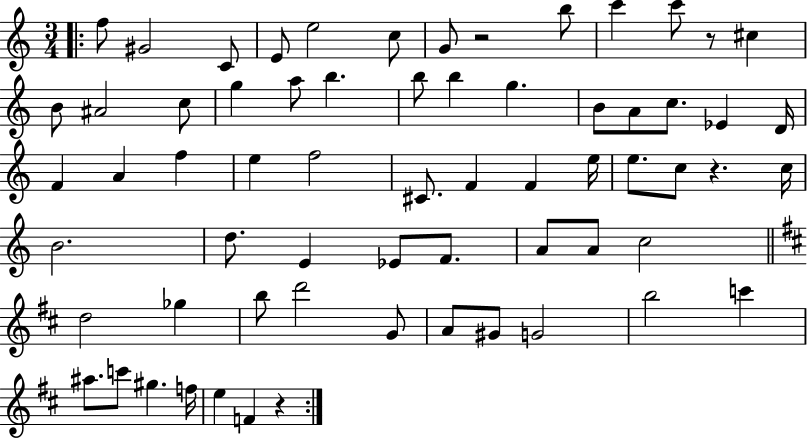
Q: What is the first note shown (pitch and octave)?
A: F5